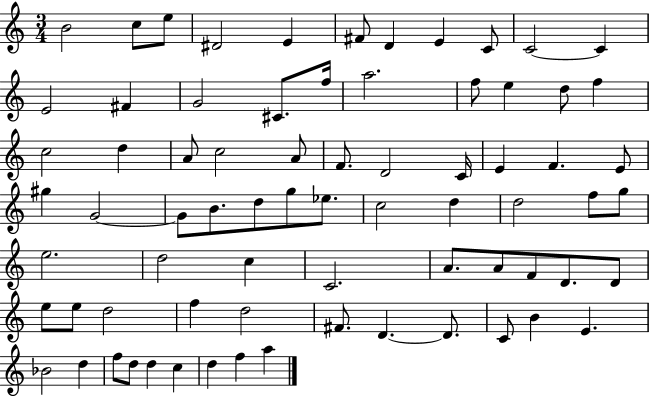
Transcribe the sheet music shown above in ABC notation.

X:1
T:
M:3/4
L:1/8
K:C
B4 c e | ^D4 E2 | ^F D2 E2 C | C4- C2 |
E4 ^F2 | G4 ^C3/2 f/2 | a6 | f e2 d f2 |
c4 d2 | A c4 A | F3/2 D4 C/2 | E2 F3 E |
^g2 =G4- | G B3/2 d g _e3/2 | c4 d2 | d4 f g |
e6 | d4 c2 | C6 | A3/2 A F D3/2 D |
e e d4 | f2 d4 | ^F3/2 D3- D3/2 | C B2 E3 |
_B4 d2 | f d d2 c2 | d2 f2 a2 |]